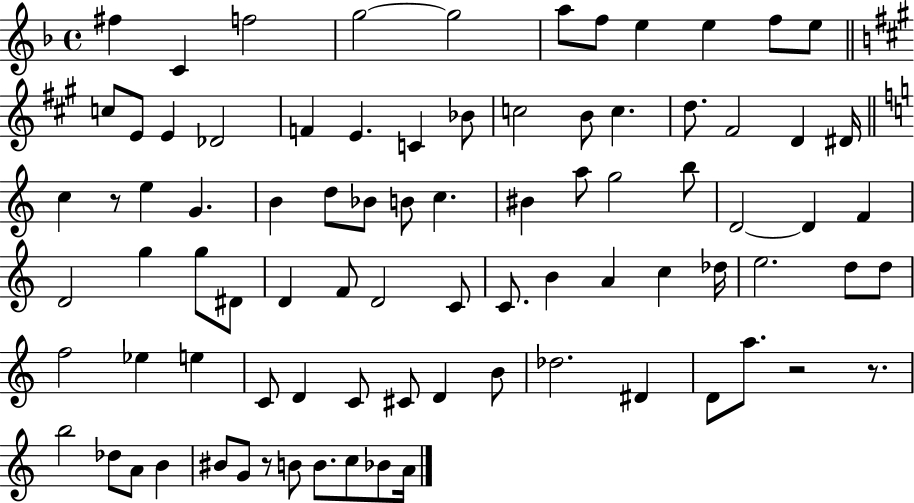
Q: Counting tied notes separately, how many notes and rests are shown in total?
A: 85